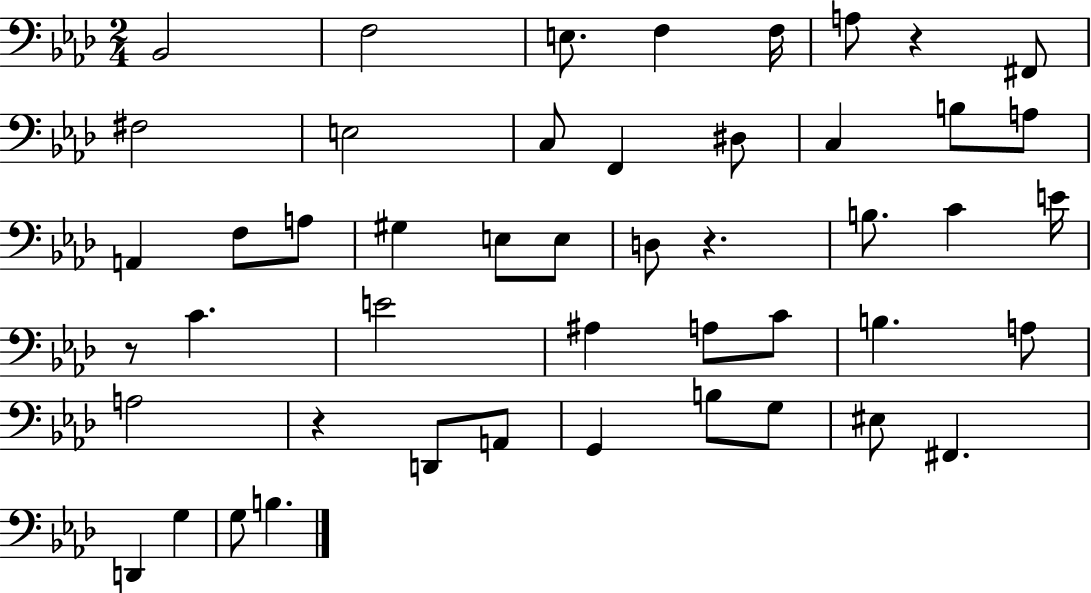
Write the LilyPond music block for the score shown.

{
  \clef bass
  \numericTimeSignature
  \time 2/4
  \key aes \major
  bes,2 | f2 | e8. f4 f16 | a8 r4 fis,8 | \break fis2 | e2 | c8 f,4 dis8 | c4 b8 a8 | \break a,4 f8 a8 | gis4 e8 e8 | d8 r4. | b8. c'4 e'16 | \break r8 c'4. | e'2 | ais4 a8 c'8 | b4. a8 | \break a2 | r4 d,8 a,8 | g,4 b8 g8 | eis8 fis,4. | \break d,4 g4 | g8 b4. | \bar "|."
}